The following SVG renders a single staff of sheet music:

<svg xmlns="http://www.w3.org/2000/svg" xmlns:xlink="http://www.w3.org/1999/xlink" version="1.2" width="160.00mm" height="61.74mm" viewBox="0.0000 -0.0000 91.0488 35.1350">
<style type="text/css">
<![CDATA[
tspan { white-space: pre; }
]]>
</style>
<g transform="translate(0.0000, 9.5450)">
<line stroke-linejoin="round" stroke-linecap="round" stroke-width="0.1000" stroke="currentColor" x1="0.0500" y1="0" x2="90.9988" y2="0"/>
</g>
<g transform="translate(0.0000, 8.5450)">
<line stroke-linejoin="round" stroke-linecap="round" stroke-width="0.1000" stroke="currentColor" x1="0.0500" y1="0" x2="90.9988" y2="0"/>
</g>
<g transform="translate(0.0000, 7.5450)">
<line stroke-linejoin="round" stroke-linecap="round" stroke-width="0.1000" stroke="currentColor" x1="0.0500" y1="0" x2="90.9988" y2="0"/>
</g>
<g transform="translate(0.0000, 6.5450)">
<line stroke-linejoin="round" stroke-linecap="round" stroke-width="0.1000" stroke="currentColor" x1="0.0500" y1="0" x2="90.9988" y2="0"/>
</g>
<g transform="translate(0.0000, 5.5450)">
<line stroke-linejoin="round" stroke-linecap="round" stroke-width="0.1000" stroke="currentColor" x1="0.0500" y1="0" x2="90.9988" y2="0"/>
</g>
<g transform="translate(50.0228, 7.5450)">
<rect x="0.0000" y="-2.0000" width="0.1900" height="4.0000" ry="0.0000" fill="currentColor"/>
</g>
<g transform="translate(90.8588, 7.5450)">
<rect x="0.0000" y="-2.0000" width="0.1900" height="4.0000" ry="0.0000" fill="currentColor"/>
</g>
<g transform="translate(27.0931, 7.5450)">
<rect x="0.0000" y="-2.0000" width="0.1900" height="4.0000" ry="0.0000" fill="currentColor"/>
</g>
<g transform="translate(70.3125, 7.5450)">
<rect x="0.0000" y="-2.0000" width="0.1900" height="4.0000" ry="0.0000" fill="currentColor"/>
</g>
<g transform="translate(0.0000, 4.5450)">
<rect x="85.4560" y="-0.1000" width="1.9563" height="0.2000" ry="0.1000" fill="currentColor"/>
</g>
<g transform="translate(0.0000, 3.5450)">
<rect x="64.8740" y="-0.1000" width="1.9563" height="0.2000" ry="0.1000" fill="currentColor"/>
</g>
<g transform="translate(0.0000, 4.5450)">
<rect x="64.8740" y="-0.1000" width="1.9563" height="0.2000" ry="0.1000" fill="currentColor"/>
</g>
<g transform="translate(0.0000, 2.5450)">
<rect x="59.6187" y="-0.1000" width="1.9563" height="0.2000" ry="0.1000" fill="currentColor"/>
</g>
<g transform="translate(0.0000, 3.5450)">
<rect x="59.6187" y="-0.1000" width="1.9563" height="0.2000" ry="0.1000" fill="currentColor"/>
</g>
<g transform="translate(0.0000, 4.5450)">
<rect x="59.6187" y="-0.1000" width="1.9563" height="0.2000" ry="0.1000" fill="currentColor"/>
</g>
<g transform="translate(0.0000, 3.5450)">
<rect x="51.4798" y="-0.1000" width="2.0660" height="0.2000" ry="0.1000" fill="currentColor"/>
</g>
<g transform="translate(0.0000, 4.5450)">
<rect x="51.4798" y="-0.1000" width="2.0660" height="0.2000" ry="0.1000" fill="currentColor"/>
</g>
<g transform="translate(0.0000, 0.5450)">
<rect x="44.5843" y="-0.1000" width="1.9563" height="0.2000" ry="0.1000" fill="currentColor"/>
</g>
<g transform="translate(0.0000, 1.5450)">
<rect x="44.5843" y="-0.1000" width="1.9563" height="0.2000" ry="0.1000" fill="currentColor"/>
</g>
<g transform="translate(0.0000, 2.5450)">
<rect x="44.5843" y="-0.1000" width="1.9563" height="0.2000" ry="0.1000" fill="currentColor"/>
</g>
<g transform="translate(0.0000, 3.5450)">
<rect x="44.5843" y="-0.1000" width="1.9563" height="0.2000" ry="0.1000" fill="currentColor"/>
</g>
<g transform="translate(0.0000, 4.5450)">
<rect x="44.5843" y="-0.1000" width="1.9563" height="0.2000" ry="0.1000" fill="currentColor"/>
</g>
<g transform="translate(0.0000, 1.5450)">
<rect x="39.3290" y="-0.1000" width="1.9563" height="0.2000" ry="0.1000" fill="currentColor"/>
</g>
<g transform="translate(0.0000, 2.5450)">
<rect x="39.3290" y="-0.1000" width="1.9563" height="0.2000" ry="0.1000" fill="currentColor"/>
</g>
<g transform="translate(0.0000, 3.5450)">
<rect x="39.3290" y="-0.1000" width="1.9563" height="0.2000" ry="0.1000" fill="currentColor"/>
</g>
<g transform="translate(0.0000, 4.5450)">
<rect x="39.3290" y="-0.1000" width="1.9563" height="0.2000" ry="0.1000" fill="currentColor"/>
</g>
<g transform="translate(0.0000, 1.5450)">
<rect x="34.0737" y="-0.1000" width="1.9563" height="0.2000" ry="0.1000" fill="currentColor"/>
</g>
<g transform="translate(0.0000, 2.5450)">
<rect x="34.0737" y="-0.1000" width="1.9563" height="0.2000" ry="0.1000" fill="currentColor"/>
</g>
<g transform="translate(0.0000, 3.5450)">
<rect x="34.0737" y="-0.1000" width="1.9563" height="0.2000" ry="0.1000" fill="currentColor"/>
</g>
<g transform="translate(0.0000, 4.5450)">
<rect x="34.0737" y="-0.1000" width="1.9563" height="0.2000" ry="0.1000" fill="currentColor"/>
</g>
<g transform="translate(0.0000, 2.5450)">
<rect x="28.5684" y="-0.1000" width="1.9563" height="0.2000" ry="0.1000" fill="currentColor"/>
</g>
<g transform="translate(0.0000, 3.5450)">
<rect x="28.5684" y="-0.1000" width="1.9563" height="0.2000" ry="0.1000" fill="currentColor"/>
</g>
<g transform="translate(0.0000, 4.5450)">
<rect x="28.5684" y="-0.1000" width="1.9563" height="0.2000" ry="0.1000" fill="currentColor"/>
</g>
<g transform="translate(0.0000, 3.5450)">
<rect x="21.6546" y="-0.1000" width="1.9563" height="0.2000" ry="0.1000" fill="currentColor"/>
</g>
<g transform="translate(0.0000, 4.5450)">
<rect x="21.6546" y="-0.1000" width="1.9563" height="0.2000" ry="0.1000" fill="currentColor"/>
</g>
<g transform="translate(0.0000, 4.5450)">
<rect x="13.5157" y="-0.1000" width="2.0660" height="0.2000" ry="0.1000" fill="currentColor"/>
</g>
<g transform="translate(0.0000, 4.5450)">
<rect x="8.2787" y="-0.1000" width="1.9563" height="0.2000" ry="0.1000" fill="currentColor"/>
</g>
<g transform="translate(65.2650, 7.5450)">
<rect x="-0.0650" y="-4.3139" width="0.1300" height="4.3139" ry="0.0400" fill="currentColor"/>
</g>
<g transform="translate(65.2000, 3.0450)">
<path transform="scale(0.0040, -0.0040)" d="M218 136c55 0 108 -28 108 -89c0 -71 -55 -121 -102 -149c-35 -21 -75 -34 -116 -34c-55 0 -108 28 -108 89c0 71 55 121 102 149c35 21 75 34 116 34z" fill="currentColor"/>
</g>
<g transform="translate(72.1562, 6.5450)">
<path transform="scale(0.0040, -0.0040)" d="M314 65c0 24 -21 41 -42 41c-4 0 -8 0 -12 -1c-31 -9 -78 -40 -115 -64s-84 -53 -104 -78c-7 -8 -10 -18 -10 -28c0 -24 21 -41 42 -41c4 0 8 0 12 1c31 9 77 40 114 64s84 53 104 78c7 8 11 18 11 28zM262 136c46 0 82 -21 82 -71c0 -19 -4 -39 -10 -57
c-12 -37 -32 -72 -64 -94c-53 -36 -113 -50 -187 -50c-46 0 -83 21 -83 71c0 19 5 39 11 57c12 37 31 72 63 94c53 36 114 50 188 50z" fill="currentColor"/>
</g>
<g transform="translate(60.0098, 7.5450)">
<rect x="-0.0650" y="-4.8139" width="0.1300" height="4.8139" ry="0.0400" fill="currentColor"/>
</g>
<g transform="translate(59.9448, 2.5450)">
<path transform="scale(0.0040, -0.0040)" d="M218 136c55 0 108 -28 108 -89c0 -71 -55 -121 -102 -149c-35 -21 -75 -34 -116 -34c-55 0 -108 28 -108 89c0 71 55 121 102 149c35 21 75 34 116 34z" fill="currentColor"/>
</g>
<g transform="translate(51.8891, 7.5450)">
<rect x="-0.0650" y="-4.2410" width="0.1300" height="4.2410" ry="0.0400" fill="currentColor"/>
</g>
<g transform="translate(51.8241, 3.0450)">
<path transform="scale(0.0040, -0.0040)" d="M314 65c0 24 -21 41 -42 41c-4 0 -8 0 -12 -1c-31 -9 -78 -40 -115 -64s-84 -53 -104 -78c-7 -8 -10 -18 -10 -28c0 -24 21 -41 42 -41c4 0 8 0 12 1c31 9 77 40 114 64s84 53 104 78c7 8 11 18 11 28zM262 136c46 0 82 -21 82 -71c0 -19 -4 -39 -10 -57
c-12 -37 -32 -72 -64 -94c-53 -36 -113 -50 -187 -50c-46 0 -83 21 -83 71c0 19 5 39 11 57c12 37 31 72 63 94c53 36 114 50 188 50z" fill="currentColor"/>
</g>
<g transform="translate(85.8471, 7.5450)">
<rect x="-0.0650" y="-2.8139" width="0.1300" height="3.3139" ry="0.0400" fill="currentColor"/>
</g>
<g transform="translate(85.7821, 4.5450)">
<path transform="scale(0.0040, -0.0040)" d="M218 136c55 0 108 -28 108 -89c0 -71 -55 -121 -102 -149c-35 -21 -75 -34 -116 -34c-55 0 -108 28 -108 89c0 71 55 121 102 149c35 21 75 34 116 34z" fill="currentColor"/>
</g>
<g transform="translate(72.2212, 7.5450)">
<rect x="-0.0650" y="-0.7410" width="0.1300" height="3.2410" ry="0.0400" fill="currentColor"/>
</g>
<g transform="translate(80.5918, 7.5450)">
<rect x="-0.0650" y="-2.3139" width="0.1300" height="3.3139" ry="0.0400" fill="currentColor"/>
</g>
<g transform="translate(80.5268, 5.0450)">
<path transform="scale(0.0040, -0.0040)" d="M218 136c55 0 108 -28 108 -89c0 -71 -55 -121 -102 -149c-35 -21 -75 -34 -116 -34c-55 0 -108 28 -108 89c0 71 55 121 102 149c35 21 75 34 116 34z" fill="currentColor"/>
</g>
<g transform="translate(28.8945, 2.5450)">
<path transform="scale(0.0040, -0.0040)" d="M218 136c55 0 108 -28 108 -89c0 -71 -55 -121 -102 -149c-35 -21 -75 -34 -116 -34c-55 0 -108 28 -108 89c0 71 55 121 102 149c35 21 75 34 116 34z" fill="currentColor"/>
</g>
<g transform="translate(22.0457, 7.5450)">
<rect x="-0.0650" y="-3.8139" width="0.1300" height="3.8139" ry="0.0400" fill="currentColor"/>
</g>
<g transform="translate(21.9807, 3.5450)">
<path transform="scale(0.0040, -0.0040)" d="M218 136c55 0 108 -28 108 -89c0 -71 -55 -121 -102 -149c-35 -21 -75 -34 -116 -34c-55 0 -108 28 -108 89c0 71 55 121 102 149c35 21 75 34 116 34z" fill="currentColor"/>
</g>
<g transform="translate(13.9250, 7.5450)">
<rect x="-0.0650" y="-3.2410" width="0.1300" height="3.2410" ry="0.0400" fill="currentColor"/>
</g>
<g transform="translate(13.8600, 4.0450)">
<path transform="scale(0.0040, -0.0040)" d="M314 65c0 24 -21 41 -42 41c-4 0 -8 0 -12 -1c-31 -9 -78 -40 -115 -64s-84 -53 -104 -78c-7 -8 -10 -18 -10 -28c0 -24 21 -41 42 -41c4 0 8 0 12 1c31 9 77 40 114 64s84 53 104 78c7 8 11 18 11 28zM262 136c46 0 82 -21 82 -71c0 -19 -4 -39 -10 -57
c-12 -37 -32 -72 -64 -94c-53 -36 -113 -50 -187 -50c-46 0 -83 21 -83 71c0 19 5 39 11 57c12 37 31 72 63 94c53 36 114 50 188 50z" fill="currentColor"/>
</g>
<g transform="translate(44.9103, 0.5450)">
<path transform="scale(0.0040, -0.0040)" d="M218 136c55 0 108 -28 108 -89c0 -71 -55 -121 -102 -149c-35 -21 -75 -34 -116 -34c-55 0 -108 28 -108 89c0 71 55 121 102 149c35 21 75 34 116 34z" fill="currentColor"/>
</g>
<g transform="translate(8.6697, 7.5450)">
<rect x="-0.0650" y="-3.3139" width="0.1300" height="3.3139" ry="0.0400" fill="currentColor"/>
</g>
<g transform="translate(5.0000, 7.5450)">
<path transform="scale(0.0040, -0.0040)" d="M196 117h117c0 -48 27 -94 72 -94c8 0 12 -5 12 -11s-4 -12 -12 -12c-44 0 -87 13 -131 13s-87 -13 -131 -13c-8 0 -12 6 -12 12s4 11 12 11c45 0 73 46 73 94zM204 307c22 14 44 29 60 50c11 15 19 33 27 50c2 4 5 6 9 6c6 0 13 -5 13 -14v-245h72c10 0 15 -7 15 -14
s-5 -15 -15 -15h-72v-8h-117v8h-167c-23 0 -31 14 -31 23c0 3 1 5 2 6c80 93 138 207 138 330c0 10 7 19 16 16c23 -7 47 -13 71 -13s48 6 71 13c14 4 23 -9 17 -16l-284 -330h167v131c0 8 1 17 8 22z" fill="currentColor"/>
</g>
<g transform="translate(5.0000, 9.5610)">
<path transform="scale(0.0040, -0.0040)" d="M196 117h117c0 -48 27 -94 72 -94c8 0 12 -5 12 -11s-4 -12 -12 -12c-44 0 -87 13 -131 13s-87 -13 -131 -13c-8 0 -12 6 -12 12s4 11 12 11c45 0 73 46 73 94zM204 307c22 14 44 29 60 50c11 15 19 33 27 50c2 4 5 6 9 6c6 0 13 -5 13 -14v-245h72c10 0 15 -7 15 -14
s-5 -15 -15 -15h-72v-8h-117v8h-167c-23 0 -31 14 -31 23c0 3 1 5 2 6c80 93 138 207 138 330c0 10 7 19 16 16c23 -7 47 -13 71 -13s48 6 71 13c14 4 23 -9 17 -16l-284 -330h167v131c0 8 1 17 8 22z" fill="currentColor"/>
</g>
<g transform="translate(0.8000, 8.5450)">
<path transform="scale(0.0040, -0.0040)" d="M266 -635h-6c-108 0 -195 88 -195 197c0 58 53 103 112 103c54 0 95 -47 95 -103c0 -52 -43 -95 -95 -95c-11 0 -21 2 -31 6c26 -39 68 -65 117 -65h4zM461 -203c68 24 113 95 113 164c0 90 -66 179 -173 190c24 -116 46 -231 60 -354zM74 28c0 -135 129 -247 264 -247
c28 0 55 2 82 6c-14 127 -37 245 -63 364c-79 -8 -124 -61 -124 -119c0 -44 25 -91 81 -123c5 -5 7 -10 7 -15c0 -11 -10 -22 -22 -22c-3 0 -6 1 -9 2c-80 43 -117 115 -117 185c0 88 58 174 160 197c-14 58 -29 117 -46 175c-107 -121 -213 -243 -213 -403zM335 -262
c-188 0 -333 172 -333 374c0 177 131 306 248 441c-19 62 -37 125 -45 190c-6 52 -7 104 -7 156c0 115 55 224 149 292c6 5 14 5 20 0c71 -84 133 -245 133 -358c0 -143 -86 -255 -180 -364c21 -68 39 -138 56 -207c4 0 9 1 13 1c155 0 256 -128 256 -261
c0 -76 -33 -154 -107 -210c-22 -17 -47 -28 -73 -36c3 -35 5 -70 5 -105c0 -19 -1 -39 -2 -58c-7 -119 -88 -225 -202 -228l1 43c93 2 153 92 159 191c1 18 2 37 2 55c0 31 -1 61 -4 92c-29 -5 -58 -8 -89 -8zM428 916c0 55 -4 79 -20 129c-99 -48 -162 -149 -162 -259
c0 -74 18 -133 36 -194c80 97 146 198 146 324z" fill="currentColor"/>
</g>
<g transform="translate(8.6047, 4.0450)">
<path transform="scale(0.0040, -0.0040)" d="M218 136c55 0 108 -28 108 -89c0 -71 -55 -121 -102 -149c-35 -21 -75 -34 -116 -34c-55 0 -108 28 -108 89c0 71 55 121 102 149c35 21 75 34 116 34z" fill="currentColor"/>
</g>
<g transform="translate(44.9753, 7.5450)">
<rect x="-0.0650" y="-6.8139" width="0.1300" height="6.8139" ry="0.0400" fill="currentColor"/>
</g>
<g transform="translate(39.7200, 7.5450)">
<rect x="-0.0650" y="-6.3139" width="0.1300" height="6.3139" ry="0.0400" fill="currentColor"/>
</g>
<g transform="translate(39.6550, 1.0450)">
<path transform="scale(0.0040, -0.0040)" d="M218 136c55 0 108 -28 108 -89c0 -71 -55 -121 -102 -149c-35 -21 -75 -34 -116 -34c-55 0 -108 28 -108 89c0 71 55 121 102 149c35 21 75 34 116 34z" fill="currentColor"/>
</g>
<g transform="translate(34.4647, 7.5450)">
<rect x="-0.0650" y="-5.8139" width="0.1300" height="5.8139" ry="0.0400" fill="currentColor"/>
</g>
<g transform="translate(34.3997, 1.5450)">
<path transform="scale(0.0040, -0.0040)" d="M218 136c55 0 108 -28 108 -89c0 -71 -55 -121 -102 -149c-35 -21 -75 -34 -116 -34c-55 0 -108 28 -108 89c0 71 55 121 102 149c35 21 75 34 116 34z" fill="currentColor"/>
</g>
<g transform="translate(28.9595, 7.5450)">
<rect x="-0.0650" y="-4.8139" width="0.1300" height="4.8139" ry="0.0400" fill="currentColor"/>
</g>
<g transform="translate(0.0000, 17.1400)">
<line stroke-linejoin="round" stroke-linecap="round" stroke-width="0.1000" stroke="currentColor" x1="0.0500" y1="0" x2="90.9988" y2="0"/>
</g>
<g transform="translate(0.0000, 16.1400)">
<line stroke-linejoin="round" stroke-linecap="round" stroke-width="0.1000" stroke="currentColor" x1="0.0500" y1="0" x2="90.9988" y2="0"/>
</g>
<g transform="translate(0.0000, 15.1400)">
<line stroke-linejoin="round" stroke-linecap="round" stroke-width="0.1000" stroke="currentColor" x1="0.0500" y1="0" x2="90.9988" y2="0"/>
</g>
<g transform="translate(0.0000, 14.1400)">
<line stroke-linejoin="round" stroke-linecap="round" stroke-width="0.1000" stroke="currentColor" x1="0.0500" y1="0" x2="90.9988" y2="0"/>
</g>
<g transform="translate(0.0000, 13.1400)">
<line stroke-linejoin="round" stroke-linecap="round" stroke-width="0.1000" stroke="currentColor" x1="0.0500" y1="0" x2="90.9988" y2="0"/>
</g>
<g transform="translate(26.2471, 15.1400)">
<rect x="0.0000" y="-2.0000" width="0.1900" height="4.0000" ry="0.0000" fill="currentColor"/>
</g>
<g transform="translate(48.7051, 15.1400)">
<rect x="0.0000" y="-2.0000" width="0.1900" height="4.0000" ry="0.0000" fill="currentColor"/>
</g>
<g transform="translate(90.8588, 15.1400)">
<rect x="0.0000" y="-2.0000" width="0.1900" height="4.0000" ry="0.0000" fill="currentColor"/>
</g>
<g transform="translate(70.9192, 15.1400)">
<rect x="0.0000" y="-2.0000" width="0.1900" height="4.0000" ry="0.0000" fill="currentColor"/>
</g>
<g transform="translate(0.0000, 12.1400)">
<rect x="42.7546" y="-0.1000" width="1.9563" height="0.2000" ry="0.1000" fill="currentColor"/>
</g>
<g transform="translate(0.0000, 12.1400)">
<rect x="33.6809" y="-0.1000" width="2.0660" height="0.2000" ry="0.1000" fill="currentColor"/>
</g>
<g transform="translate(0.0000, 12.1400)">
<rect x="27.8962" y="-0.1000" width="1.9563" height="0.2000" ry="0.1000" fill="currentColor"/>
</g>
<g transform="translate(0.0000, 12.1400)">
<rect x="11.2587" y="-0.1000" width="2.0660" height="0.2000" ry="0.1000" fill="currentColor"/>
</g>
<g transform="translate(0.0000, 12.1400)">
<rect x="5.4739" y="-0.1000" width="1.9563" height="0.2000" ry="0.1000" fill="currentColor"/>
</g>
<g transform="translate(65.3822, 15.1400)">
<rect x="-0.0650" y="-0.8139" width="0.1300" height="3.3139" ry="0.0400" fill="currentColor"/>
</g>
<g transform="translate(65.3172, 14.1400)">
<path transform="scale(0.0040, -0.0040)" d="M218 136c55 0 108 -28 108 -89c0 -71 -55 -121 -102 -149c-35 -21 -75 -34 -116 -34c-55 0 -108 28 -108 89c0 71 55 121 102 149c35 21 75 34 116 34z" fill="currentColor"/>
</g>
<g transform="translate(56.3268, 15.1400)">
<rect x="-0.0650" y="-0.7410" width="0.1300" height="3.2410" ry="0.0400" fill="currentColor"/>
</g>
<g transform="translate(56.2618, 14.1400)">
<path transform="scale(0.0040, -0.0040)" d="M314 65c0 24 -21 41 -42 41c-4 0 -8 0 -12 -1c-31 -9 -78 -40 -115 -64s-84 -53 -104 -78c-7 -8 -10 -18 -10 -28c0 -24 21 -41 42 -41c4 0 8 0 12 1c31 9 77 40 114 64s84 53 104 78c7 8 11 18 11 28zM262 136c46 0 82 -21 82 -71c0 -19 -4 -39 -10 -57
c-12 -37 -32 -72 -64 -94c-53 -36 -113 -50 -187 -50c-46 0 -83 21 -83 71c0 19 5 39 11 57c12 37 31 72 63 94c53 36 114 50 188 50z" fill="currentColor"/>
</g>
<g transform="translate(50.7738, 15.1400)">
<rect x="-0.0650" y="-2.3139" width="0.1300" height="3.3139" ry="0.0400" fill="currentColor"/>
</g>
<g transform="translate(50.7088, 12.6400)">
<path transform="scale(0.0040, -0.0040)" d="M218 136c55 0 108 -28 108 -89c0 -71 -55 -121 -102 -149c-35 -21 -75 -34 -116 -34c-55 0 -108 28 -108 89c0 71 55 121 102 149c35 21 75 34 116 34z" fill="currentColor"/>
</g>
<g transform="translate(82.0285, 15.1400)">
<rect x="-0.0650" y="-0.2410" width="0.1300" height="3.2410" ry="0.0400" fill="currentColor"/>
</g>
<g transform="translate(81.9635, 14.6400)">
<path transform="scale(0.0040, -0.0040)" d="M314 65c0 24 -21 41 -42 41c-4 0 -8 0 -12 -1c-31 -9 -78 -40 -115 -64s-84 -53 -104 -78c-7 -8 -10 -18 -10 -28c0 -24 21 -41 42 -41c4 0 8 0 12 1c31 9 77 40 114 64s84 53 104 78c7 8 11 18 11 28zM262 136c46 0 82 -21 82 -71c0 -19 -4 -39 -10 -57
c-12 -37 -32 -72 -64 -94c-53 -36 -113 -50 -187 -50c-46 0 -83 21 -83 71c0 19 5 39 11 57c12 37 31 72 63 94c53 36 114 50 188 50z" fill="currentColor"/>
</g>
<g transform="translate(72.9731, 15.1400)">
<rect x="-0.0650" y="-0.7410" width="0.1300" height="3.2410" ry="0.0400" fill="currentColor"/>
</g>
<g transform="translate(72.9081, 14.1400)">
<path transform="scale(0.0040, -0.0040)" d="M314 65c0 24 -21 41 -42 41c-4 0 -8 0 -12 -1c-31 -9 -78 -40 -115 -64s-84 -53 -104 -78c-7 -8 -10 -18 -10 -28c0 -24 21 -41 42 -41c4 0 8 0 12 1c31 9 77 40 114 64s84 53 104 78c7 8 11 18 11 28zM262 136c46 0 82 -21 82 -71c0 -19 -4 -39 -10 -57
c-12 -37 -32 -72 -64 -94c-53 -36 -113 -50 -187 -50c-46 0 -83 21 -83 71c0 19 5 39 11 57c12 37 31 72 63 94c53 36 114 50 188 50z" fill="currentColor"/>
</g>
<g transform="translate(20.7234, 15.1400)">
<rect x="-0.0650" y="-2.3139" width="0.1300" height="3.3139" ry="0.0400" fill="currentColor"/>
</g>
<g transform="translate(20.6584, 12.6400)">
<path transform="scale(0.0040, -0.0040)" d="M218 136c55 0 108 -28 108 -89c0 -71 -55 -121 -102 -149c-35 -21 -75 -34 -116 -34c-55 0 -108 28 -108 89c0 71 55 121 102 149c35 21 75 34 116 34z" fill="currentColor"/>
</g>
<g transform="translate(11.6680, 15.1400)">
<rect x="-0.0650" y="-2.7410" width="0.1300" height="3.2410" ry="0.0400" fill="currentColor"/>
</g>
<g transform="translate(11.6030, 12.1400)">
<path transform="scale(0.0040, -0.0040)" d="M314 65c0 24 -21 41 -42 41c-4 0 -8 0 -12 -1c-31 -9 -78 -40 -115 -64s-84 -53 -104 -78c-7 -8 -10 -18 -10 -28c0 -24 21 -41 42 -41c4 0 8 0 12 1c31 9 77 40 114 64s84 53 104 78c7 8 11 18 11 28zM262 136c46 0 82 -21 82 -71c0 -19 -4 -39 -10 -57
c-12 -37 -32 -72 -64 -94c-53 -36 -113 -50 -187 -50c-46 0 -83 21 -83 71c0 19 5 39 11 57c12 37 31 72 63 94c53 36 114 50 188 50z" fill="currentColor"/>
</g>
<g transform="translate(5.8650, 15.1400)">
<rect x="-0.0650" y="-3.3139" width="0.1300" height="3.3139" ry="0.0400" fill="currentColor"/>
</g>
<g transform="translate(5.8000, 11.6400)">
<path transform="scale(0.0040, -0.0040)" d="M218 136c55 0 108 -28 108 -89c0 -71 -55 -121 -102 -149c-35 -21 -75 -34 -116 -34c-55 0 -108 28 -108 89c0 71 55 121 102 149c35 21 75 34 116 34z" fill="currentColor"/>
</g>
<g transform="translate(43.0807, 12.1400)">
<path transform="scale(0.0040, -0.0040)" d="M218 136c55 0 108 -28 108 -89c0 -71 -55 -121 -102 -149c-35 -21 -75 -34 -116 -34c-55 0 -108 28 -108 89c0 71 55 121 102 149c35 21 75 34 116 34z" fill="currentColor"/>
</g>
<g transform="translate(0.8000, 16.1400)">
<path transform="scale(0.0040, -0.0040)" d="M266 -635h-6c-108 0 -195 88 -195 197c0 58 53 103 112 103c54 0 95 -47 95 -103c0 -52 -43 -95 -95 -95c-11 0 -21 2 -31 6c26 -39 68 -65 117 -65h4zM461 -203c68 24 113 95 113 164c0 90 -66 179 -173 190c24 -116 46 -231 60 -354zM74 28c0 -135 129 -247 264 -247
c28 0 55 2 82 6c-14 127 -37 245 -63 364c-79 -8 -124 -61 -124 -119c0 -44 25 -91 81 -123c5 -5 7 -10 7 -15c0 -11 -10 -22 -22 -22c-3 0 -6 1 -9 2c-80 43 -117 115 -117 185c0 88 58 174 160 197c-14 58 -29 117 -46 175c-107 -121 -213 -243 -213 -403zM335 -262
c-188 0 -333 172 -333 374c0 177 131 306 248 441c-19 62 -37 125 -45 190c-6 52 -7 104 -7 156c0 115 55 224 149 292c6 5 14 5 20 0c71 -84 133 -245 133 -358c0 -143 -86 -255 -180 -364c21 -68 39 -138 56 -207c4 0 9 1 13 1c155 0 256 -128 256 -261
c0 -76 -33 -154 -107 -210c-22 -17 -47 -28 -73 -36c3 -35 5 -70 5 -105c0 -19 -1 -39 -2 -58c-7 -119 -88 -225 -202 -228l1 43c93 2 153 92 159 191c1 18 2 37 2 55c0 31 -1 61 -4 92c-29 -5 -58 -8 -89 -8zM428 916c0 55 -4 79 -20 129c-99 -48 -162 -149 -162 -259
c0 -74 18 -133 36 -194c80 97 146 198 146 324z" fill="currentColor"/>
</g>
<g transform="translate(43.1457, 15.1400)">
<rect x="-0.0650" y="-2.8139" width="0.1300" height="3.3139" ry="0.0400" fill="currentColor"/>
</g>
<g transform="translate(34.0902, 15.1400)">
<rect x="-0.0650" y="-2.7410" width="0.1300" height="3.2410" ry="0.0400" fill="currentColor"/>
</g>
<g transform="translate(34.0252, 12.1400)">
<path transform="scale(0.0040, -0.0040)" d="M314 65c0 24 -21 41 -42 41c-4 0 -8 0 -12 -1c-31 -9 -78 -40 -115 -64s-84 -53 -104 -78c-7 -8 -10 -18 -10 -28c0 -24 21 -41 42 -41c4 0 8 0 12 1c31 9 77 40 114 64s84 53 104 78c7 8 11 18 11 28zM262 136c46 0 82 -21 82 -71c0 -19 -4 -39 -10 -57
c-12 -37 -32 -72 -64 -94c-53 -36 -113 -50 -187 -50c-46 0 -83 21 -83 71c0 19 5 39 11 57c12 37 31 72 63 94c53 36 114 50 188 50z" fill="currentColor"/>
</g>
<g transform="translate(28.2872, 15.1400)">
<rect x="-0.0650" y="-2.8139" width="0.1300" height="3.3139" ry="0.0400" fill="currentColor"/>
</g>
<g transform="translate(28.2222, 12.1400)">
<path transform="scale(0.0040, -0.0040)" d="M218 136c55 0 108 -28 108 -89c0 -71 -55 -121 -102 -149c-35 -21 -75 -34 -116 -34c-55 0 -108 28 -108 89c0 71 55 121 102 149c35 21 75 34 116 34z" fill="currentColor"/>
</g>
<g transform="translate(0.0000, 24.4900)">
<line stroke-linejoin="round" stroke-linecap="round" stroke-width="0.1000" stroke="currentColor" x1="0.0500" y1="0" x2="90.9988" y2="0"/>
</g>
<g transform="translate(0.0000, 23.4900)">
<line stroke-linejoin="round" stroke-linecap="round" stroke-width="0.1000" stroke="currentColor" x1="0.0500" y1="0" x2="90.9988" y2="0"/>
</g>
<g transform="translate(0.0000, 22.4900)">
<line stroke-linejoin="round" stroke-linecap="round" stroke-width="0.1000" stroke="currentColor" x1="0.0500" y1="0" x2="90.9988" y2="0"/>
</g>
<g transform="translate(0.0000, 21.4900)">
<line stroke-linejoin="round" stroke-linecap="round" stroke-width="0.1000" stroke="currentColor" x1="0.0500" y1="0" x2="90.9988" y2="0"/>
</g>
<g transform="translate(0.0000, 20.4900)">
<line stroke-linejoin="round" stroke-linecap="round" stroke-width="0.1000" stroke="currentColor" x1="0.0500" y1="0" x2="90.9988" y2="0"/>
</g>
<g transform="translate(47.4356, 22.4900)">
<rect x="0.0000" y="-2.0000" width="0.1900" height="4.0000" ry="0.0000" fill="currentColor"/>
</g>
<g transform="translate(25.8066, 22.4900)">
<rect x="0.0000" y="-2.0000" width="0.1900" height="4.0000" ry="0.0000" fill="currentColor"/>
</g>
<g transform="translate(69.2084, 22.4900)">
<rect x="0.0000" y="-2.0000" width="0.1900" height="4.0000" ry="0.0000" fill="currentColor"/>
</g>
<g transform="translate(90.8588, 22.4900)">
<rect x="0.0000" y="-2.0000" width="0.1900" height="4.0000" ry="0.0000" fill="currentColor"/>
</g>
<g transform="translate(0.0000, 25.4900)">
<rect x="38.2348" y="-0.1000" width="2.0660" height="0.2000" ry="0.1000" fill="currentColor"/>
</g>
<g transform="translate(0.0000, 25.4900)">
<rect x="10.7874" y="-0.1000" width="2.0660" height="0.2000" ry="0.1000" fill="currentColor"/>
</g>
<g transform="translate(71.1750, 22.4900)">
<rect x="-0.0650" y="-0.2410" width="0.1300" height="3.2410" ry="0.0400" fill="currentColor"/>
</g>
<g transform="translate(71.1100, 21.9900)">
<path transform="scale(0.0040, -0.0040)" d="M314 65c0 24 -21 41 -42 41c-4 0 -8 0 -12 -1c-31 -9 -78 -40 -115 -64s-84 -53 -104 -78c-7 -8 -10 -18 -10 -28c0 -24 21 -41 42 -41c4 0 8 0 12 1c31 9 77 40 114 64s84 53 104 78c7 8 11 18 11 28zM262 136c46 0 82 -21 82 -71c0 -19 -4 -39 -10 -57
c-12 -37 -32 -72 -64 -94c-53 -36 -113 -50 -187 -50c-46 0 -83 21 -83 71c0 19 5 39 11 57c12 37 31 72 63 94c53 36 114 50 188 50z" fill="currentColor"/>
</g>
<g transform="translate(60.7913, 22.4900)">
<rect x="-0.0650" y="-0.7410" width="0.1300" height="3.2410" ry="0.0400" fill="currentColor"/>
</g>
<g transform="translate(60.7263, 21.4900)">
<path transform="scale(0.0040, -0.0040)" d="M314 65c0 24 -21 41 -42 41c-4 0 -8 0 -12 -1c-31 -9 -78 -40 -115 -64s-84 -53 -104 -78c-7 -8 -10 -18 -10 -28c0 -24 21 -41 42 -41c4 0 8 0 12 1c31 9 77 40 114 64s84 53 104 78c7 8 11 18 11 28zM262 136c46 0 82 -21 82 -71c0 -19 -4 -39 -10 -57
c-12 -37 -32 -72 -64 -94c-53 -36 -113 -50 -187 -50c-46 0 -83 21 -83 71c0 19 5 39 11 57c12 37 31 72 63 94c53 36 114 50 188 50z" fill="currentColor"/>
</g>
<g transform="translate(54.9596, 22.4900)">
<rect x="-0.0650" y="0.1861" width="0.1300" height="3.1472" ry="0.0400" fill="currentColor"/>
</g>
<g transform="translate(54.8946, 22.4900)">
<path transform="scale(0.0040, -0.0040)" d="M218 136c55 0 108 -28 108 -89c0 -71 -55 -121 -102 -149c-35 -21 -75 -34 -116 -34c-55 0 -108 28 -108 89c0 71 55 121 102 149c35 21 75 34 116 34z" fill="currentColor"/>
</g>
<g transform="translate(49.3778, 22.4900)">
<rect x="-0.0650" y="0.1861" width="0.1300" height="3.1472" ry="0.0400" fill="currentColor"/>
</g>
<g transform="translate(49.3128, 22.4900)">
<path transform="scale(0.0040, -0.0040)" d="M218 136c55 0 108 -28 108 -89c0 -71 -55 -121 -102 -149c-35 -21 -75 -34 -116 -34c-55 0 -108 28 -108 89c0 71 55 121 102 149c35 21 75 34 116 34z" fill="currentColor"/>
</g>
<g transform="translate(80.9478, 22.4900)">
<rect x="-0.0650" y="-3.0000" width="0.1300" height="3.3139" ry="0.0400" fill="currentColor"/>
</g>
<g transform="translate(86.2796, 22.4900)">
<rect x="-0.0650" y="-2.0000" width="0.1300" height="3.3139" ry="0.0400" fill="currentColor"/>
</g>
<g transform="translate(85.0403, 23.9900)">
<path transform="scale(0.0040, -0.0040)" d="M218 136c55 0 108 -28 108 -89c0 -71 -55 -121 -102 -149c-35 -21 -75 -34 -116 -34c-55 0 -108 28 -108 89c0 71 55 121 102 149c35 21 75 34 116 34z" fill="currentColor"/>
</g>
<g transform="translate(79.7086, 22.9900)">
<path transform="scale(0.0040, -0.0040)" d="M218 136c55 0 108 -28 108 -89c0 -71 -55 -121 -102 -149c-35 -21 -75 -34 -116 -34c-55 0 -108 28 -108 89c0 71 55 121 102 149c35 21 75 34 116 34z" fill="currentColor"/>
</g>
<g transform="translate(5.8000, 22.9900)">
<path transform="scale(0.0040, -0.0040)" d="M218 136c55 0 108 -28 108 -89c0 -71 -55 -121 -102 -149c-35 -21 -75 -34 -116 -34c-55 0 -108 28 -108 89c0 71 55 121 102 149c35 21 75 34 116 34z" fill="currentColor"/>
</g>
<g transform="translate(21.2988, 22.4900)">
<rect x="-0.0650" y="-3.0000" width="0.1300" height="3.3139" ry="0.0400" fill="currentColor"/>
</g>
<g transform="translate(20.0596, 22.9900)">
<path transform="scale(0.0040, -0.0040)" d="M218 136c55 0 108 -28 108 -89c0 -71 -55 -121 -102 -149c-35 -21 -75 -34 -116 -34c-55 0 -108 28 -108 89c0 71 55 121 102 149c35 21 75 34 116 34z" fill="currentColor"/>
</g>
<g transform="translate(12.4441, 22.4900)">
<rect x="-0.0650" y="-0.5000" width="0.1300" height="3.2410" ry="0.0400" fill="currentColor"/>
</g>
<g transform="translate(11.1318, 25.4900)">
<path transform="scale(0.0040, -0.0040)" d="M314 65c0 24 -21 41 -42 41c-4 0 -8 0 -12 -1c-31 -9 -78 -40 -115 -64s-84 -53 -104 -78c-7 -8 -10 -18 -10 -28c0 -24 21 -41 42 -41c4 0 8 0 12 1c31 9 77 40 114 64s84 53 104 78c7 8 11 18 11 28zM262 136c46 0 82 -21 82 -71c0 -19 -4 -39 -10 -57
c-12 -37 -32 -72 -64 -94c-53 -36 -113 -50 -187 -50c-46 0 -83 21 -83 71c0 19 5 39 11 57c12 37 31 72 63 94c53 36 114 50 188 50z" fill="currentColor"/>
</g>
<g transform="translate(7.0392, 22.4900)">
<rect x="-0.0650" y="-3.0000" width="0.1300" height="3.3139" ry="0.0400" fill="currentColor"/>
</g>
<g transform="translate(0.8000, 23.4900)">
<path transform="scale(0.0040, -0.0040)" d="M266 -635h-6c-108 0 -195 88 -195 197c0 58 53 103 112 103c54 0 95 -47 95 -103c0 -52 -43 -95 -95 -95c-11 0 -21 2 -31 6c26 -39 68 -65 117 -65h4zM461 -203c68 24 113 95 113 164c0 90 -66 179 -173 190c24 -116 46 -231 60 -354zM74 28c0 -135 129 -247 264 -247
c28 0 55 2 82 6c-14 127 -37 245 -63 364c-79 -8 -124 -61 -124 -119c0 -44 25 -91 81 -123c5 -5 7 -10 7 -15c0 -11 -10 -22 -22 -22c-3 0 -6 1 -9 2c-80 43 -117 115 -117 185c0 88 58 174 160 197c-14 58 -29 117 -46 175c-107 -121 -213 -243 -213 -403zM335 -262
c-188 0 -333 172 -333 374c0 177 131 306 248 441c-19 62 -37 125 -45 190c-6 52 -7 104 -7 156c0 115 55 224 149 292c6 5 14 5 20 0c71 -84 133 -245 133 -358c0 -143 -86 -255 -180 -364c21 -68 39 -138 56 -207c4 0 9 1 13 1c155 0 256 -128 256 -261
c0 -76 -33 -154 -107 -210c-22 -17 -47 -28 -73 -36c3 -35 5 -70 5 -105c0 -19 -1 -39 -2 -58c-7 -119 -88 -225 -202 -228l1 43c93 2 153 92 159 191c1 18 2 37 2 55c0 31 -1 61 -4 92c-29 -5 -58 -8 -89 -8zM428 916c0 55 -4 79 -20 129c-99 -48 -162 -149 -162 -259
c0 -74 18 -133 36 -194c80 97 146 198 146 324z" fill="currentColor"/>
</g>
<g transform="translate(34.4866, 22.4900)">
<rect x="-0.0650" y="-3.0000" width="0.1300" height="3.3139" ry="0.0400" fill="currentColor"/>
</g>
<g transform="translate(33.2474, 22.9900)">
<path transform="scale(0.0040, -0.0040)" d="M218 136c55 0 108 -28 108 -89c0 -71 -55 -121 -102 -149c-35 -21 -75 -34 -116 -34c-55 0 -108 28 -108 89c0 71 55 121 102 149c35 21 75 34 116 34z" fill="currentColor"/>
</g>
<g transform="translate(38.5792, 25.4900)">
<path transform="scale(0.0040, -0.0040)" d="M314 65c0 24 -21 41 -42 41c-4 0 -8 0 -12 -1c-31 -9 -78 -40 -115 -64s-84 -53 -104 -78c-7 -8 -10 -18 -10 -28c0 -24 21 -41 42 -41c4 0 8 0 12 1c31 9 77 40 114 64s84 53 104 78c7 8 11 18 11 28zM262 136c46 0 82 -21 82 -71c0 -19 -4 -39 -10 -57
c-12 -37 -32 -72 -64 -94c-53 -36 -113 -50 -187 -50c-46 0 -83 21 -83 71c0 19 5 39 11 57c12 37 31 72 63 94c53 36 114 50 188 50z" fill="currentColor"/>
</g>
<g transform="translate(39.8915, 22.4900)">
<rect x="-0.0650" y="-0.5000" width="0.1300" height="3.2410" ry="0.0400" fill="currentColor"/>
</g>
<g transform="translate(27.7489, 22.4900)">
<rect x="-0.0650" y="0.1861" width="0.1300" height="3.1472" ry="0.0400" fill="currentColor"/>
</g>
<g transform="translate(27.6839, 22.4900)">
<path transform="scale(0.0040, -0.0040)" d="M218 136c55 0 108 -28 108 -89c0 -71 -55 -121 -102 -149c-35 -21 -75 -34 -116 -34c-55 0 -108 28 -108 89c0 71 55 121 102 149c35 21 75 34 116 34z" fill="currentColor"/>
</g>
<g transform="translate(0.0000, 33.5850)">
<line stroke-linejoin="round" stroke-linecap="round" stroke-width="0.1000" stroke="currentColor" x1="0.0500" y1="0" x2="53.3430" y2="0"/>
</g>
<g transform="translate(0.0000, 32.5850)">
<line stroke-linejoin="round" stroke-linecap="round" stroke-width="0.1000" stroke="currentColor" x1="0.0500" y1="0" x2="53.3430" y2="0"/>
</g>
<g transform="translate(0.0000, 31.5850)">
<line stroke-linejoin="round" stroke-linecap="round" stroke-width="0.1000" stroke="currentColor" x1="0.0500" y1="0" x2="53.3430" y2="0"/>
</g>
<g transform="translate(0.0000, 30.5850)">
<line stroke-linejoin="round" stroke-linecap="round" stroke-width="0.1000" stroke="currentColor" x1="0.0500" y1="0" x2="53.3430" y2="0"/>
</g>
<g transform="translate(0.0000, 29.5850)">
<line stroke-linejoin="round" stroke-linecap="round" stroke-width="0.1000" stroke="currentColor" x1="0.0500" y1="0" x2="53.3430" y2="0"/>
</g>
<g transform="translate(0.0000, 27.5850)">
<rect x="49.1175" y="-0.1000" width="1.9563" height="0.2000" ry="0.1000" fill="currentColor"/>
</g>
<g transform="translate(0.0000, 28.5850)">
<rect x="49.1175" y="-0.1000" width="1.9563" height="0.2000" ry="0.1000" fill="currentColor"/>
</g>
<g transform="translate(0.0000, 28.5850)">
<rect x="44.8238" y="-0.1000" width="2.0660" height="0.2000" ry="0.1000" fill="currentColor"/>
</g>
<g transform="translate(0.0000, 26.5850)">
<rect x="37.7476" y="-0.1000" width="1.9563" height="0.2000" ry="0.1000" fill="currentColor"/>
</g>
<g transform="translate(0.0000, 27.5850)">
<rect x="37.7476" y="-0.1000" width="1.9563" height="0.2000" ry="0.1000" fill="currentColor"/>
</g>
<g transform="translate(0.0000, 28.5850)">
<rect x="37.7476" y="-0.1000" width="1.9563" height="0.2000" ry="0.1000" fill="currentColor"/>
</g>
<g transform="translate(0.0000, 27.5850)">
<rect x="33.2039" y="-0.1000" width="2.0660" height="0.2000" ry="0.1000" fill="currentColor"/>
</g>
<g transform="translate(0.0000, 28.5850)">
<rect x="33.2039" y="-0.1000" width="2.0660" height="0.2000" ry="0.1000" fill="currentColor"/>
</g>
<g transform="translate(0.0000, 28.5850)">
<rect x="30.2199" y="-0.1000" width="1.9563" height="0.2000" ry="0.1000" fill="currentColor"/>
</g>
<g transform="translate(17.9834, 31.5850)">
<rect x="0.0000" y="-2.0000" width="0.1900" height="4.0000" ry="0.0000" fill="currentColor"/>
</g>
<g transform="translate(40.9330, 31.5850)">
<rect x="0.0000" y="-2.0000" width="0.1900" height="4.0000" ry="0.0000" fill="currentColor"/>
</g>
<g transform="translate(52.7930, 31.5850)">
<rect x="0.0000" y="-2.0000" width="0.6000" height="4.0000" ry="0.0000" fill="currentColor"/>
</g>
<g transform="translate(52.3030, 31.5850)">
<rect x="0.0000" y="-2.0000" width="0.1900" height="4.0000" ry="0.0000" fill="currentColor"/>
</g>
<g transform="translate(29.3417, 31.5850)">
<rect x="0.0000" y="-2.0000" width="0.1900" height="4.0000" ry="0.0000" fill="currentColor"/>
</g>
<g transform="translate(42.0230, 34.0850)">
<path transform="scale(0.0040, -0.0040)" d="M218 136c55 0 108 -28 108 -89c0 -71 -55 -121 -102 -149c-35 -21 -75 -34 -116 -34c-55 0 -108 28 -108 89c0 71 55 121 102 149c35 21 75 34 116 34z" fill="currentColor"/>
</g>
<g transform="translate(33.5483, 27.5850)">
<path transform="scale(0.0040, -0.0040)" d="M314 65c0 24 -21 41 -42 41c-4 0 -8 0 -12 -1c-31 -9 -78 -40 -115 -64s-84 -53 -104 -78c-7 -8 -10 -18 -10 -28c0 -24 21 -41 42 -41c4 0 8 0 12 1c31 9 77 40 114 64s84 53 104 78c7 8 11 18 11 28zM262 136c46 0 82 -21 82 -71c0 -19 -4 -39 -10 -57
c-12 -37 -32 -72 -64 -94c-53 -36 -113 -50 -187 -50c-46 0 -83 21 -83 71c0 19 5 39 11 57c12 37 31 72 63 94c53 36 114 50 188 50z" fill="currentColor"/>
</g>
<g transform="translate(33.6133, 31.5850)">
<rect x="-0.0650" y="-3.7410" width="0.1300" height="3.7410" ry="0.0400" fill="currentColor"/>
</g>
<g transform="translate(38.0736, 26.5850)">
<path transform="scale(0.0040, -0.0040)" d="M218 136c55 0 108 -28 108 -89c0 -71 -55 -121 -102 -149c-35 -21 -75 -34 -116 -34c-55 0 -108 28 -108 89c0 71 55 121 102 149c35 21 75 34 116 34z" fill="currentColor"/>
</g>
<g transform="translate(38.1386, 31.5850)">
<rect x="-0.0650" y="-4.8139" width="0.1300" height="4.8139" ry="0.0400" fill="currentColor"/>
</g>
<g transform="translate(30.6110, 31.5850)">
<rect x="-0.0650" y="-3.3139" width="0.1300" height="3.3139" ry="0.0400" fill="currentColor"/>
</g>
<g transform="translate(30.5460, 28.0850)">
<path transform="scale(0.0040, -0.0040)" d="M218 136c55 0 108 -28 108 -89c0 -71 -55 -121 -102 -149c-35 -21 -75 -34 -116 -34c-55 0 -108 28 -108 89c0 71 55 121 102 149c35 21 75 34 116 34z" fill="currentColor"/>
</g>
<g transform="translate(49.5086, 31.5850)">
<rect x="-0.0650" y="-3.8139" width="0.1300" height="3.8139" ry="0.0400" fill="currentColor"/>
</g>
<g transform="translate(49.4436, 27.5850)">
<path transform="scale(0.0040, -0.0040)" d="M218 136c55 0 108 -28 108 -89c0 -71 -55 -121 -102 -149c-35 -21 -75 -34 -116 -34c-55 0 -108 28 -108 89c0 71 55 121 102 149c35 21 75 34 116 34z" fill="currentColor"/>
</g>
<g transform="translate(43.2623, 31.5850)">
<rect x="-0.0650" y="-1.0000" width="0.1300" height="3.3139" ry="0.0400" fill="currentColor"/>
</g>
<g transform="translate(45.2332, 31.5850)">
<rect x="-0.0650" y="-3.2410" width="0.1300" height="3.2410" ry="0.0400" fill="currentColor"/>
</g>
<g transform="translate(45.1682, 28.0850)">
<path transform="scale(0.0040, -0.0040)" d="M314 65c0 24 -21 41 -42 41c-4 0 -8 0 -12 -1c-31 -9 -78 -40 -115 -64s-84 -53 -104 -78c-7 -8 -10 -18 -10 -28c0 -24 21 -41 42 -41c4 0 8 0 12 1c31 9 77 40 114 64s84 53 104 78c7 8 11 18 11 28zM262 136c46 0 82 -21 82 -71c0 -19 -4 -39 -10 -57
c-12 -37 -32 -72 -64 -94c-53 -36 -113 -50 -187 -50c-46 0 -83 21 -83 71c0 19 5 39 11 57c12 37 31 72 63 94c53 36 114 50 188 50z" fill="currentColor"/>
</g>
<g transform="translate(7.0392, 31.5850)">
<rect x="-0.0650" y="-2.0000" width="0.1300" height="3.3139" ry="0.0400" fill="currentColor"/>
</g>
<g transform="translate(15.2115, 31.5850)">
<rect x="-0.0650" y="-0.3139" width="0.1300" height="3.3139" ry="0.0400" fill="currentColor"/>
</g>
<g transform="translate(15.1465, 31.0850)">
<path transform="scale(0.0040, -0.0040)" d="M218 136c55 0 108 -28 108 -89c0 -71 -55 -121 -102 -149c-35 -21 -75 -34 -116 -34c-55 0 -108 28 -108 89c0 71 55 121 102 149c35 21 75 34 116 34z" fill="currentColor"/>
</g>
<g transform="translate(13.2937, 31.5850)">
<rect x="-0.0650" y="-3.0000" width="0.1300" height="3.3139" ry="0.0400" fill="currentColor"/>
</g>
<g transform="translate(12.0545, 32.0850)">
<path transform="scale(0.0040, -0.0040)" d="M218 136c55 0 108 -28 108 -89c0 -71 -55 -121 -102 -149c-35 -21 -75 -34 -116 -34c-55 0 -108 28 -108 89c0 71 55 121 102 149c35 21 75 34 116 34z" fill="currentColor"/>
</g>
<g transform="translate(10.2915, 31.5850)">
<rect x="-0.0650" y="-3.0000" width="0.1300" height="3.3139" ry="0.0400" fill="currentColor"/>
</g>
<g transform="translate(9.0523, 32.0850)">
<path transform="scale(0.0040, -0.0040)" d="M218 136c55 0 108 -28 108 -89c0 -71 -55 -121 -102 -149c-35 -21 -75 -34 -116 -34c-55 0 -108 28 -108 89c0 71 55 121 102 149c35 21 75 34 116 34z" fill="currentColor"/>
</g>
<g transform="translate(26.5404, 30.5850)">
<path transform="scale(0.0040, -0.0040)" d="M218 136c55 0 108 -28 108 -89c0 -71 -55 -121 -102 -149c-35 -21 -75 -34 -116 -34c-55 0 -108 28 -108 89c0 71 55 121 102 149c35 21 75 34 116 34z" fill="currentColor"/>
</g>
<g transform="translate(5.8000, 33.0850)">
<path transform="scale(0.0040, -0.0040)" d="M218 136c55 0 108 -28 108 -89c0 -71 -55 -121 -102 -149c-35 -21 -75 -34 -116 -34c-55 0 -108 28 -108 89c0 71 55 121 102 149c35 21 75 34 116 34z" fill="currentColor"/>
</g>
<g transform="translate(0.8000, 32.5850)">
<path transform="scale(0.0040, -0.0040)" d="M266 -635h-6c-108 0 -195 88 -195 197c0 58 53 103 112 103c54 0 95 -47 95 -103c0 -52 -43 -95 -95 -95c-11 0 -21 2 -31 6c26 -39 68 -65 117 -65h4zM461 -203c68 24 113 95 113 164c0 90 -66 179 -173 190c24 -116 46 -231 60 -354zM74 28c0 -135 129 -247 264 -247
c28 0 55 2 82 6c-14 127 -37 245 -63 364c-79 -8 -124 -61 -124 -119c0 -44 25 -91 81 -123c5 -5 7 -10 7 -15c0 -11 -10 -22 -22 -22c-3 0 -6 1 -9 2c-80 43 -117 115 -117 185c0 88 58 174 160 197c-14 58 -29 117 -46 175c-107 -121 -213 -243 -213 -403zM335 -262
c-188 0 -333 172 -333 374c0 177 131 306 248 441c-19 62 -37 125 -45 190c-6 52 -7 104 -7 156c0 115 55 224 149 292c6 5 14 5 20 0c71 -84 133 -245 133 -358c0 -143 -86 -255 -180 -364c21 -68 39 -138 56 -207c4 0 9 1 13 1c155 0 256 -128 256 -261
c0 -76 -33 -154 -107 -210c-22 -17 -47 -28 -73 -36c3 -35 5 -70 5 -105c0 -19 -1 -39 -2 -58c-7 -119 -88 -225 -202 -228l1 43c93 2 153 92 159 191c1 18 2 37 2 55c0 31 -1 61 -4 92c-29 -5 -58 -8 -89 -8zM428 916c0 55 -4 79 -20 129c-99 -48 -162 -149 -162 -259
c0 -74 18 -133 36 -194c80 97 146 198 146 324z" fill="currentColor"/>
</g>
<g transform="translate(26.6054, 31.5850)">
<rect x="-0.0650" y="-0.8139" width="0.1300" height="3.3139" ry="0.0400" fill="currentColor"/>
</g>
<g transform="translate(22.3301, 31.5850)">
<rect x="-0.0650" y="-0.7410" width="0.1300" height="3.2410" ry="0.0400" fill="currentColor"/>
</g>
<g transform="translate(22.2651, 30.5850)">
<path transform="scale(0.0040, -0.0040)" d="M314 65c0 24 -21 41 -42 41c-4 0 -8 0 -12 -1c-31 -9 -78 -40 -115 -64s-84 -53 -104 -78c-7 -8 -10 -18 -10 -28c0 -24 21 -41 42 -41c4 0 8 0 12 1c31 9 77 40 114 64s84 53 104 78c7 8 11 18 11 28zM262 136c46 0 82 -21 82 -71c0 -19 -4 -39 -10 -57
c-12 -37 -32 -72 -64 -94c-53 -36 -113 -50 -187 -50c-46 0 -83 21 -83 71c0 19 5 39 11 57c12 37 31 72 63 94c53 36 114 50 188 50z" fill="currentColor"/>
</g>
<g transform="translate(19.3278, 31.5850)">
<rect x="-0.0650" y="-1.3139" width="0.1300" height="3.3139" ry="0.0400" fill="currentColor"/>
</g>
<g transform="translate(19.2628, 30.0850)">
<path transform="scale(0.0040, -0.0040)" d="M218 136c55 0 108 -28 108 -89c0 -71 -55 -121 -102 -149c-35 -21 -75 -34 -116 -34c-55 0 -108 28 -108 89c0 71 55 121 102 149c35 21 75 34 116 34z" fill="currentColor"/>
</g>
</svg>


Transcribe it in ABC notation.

X:1
T:
M:4/4
L:1/8
K:C
b2 b4 c'2 | e'2 g'2 a'2 b'2 | d'4 e'2 d'2 | d4 g2 a2 |
b2 a4 g2 | a2 a4 a2 | g2 d4 d2 | d4 c4 |
A2 C4 A2 | B2 A2 C4 | B2 B2 d4 | c4 A2 F2 |
F2 A2 A2 c2 | e2 d4 d2 | b2 c'4 e'2 | D2 b4 c'2 |]